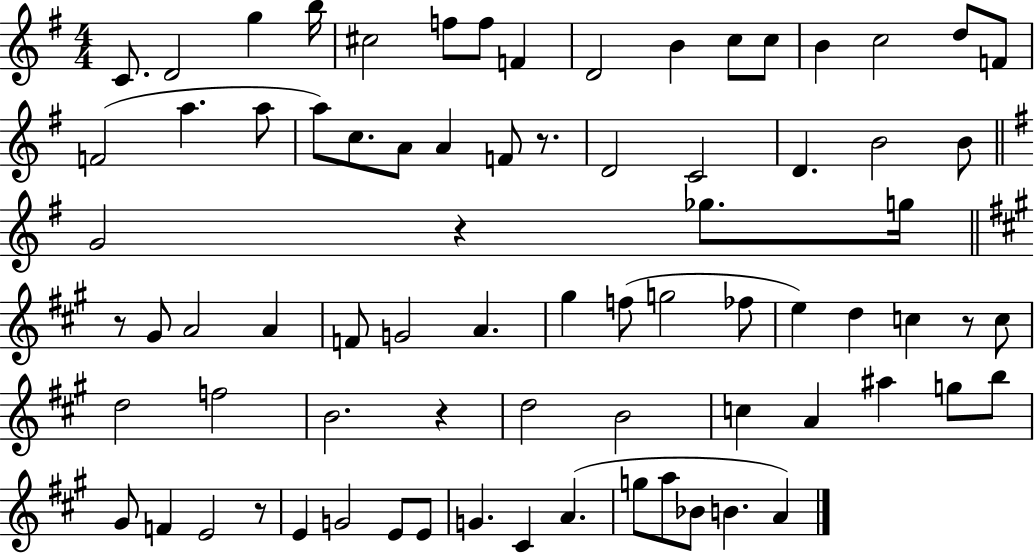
X:1
T:
M:4/4
L:1/8
K:G
C3/2 D4 g2 b/2 | ^c4 =f =f =F2 | D4 B2 c c | B2 c4 d =F |
(=F4 a3 a | a) c3/2 A A2 =F z3/2 | D4 C4 | D3 B4 B ||
K:G
G4 z2 _g3/2 =g/2 ||
K:A
z G A4 A2 | =F =G4 A3 | g2 (=f =g4 _f | e2) d2 =c2 z =c |
d4 =f4 | B6 z2 | d4 B4 | =c2 A2 ^a2 =g b |
G =F2 E4 z | E2 =G4 E E | =G3 C2 (A3 | =g a _B =B3 A2) |]